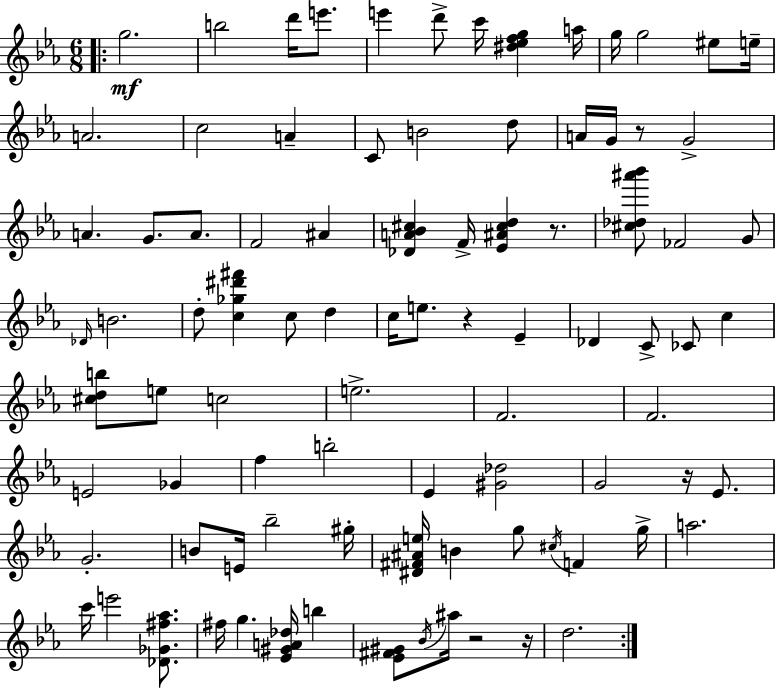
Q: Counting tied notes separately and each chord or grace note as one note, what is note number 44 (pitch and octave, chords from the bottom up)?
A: C4